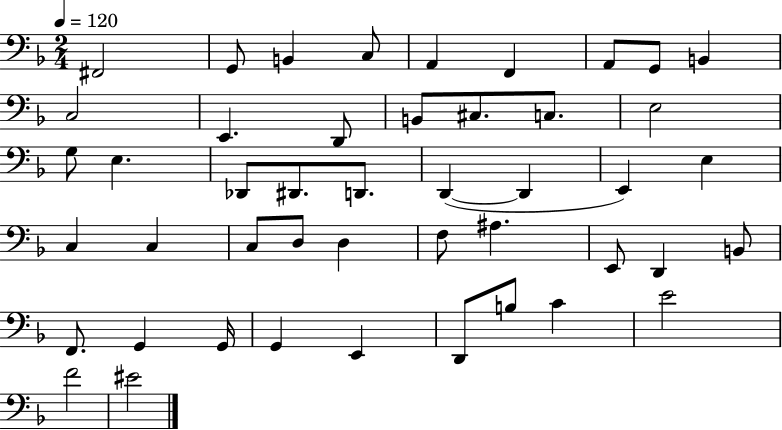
{
  \clef bass
  \numericTimeSignature
  \time 2/4
  \key f \major
  \tempo 4 = 120
  fis,2 | g,8 b,4 c8 | a,4 f,4 | a,8 g,8 b,4 | \break c2 | e,4. d,8 | b,8 cis8. c8. | e2 | \break g8 e4. | des,8 dis,8. d,8. | d,4~( d,4 | e,4) e4 | \break c4 c4 | c8 d8 d4 | f8 ais4. | e,8 d,4 b,8 | \break f,8. g,4 g,16 | g,4 e,4 | d,8 b8 c'4 | e'2 | \break f'2 | eis'2 | \bar "|."
}